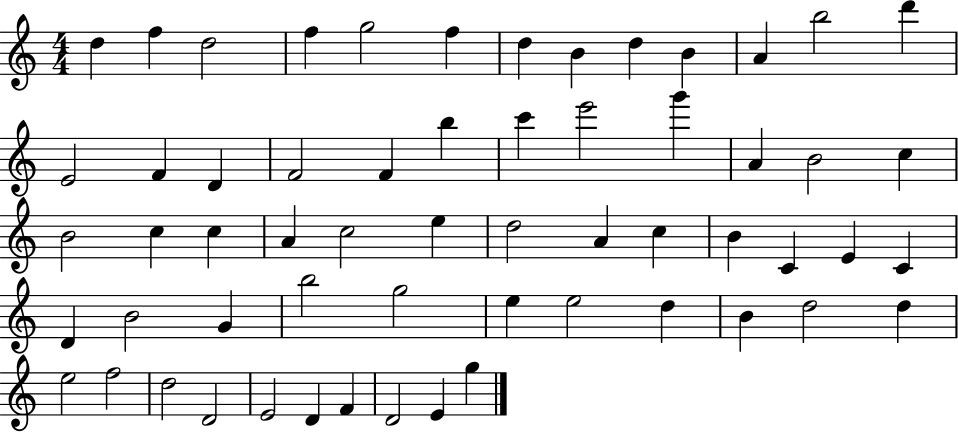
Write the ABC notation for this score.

X:1
T:
M:4/4
L:1/8
K:C
d2 f2 d4 | f2 g4 f2 | d2 B2 d2 B2 | A2 b4 d'2 |
E4 F2 D2 | F4 F2 b2 | c'2 e'4 g'2 | A2 B4 c2 |
B4 c2 c2 | A2 c4 e2 | d4 A2 c2 | B2 C2 E2 C2 |
D2 B4 G2 | b4 g4 | e2 e4 d2 | B2 d4 d2 |
e4 f4 | d4 D4 | E4 D2 F2 | D4 E2 g2 |]